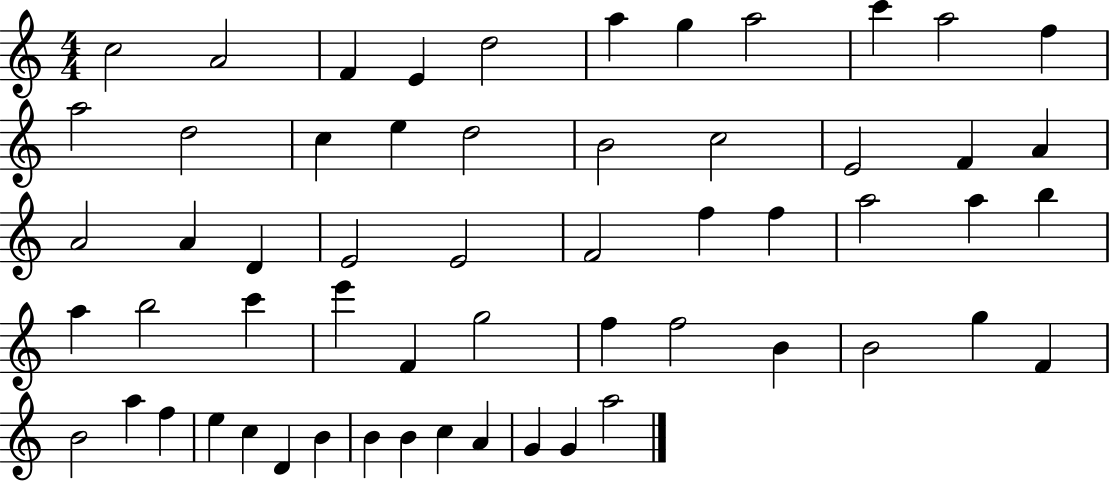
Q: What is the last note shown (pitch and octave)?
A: A5